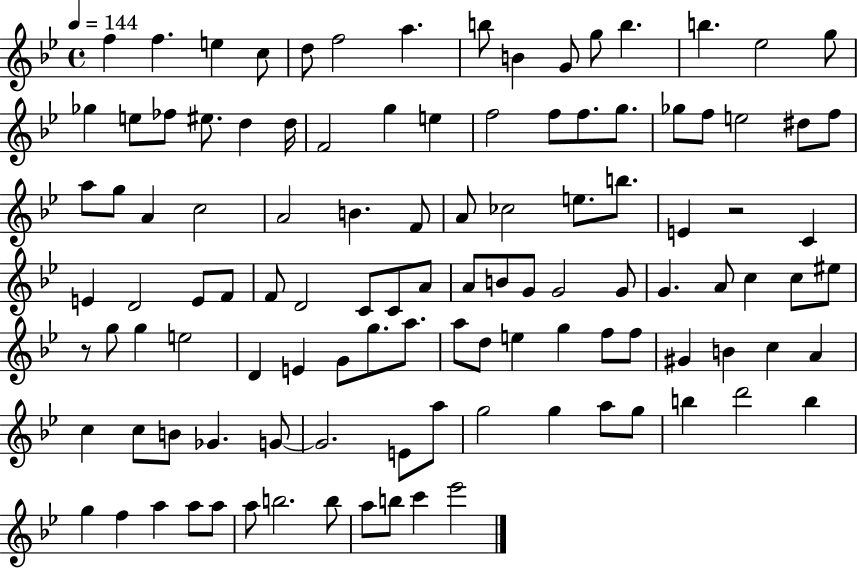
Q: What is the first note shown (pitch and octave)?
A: F5